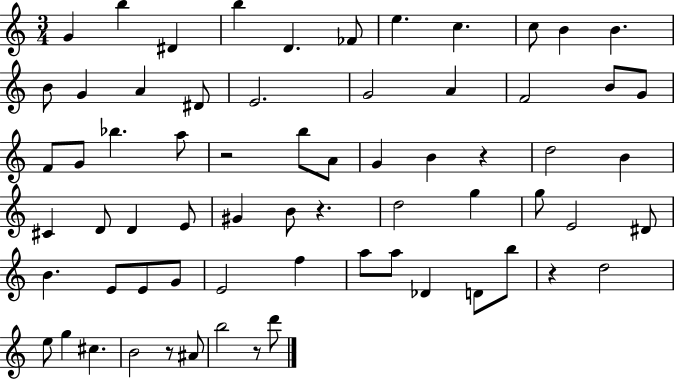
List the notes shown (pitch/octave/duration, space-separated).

G4/q B5/q D#4/q B5/q D4/q. Fb4/e E5/q. C5/q. C5/e B4/q B4/q. B4/e G4/q A4/q D#4/e E4/h. G4/h A4/q F4/h B4/e G4/e F4/e G4/e Bb5/q. A5/e R/h B5/e A4/e G4/q B4/q R/q D5/h B4/q C#4/q D4/e D4/q E4/e G#4/q B4/e R/q. D5/h G5/q G5/e E4/h D#4/e B4/q. E4/e E4/e G4/e E4/h F5/q A5/e A5/e Db4/q D4/e B5/e R/q D5/h E5/e G5/q C#5/q. B4/h R/e A#4/e B5/h R/e D6/e